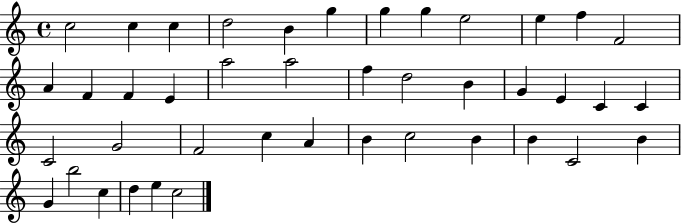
X:1
T:
M:C
L:1/8
K:C
c4 c2 c2 | d4 B2 g2 | g2 g2 e4 | e2 f2 F4 |
A2 F2 F2 E2 | a4 a4 | f2 d4 B2 | G2 E2 C2 C2 |
C4 G4 | F4 c2 A2 | B2 c4 B2 | B2 C4 B2 |
G2 b4 c2 | d2 e2 c4 |]